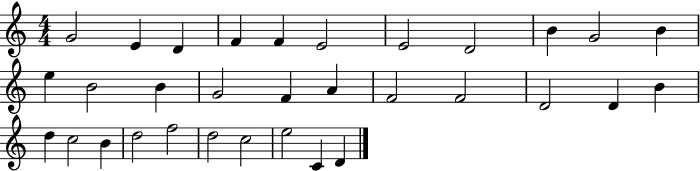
G4/h E4/q D4/q F4/q F4/q E4/h E4/h D4/h B4/q G4/h B4/q E5/q B4/h B4/q G4/h F4/q A4/q F4/h F4/h D4/h D4/q B4/q D5/q C5/h B4/q D5/h F5/h D5/h C5/h E5/h C4/q D4/q